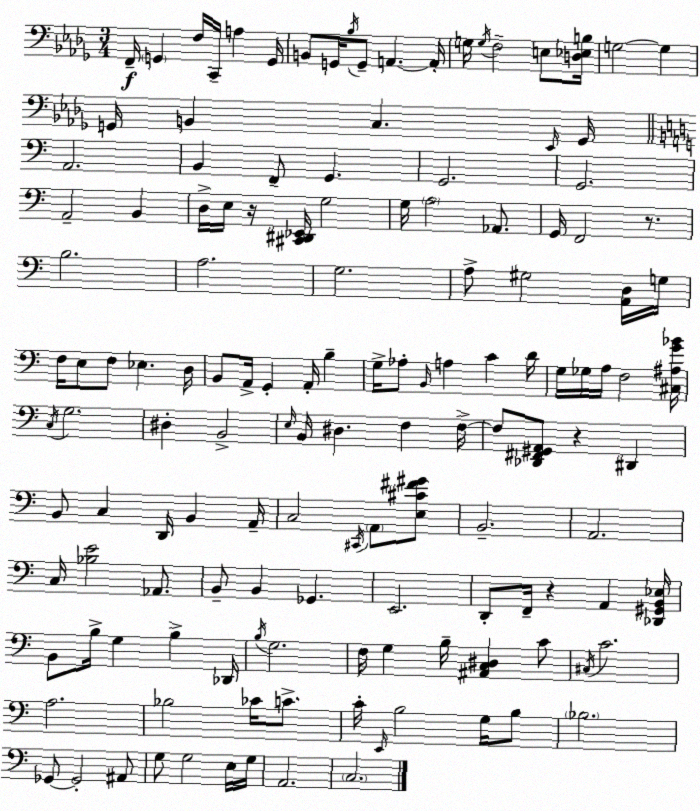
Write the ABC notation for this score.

X:1
T:
M:3/4
L:1/8
K:Bbm clef=bass
!f!!tenuto!F,,/2 =G,,2 F,/2 !tenuto!C,,/2 =A,2 =G,,/2 | =B,, =G,,/2 {/_B,/2} !tenuto!=G,, =A,,3- .=A,,/2 | =G,/2 {/=G,/2} !tenuto!F,4 =E, [=D,_E,=B,]/2 | =G,4- =G,2 |
=G,,/2 =B,,2 C,3 {E,,/2} =G,,/2 ||
K:C clef=bass
A,,6 | B,,2 !tenuto!F,, G,,3 | G,,6 | G,,6 |
!tenuto!A,,4 B,,2 | !accent!D,/2 E,/2 z/2 [^C,,^D,,_E,,]/2 G,4 | G,/2 A,4 _A,,3/2 | G,,/2 F,,4 z3/2 |
B,6 | A,6 | G,6 | !accent!A, ^G,4 [A,,D,]/2 =G,/2 |
F,/2 E, F, _E,3 D,/2 | B,, !accent!A,,/2 .G,,2 .A,,/2 !tenuto!B,2 | !accent!G,/2 ._A, {B,,/2} =A,2 C2 D/2 | G,/2 _G,/2 A,/2 F,4 [^C,^A,=G_B]/2 |
{/C,/2} G,6 | .^D,2 !accent!B,,4 | {E,/2} B,,/2 ^D,3 F,2 !accent!F,/2- | F, [_D,,^F,,^G,,A,,] z2 ^D,,2 |
B,, C,2 D,,/2 B,,2 !tenuto!A,,/2 | C,4 {/^C,,/2} A,, [E,^C^F^G] | !tenuto!B,,6 | A,,6 |
C,/2 [_B,E]4 _A,,3/2 | !tenuto!B,, B,,2 _G,,3 | E,,6 | .D,, !tenuto!F,,/2 z2 A,,2 [_D,,^G,,B,,_E,]/2 |
B,, !accent!B,/2 G,2 !accent!B,2 _D,,/2 | {/B,/2} G,6 | F,/2 G,2 !tenuto!B,/2 [^A,,C,^D,]2 C | {/^C,/2} =C6 |
A,6 | _B,4 _C/2 !accent!=C3/2 | .C/2 {E,,/2} B,4 G,/2 B, | _B,6 |
_G,,- ._G,,4 ^A,, | G, G,4 E,/2 G,/2 | A,,6 | C,6 |]